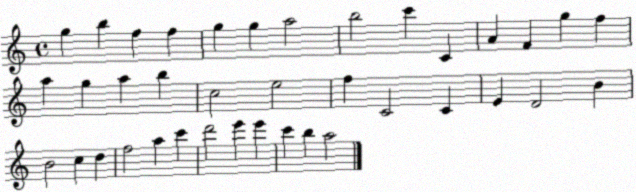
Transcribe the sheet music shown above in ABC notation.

X:1
T:
M:C
L:1/8
K:C
g2 b2 f2 f2 | g2 g2 a4 | b4 c'2 C2 | A2 F2 g2 f2 |
a2 g2 a2 b2 | c4 e4 | f2 C4 C2 | E2 D4 B2 |
B4 c2 d2 | f4 a2 c'2 | d'4 e'2 e'2 | c'2 b2 a4 |]